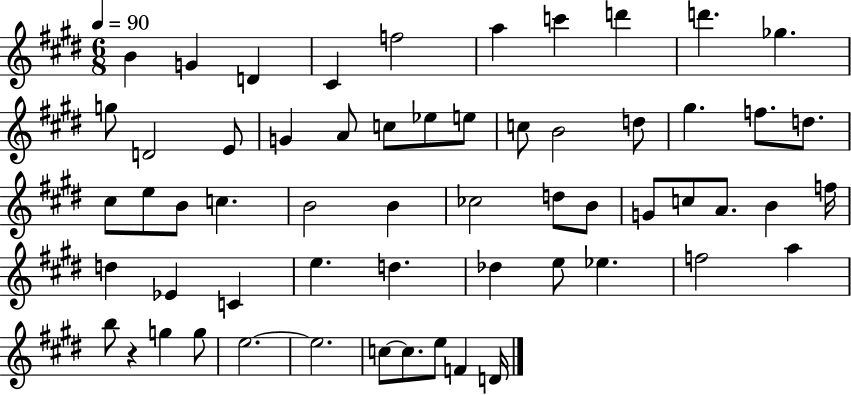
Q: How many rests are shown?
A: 1